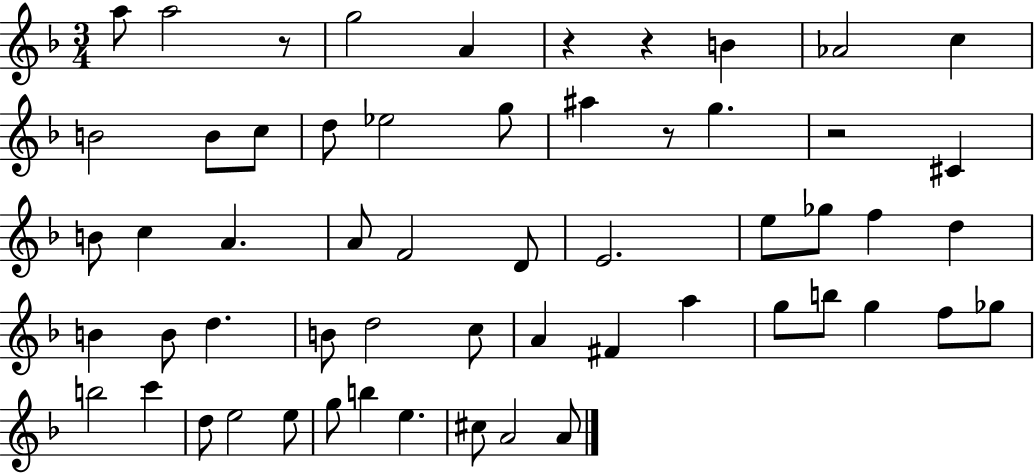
A5/e A5/h R/e G5/h A4/q R/q R/q B4/q Ab4/h C5/q B4/h B4/e C5/e D5/e Eb5/h G5/e A#5/q R/e G5/q. R/h C#4/q B4/e C5/q A4/q. A4/e F4/h D4/e E4/h. E5/e Gb5/e F5/q D5/q B4/q B4/e D5/q. B4/e D5/h C5/e A4/q F#4/q A5/q G5/e B5/e G5/q F5/e Gb5/e B5/h C6/q D5/e E5/h E5/e G5/e B5/q E5/q. C#5/e A4/h A4/e